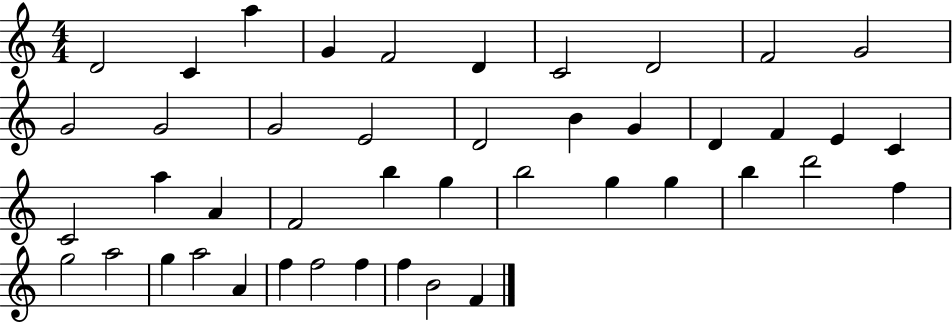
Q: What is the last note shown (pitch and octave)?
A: F4